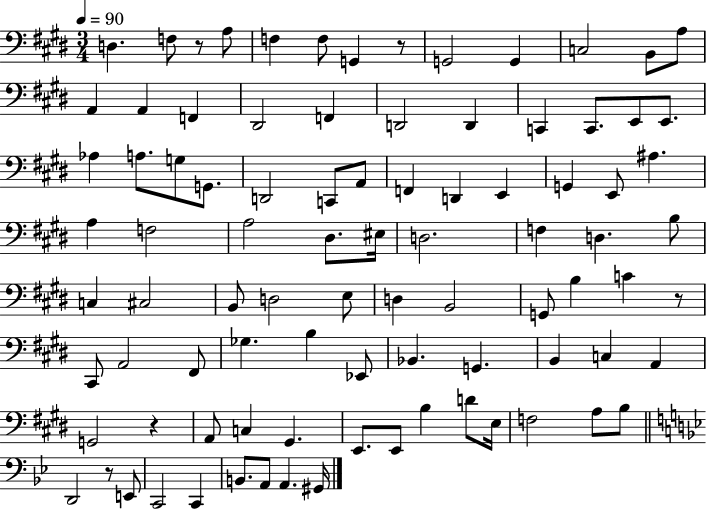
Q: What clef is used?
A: bass